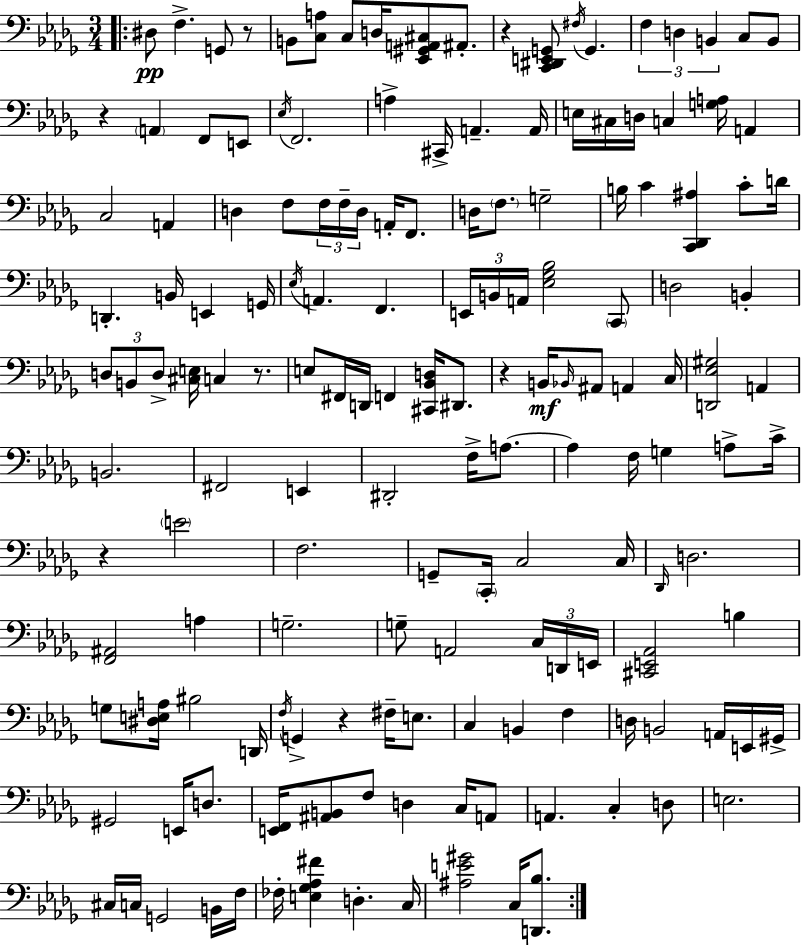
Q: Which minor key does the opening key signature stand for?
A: Bb minor